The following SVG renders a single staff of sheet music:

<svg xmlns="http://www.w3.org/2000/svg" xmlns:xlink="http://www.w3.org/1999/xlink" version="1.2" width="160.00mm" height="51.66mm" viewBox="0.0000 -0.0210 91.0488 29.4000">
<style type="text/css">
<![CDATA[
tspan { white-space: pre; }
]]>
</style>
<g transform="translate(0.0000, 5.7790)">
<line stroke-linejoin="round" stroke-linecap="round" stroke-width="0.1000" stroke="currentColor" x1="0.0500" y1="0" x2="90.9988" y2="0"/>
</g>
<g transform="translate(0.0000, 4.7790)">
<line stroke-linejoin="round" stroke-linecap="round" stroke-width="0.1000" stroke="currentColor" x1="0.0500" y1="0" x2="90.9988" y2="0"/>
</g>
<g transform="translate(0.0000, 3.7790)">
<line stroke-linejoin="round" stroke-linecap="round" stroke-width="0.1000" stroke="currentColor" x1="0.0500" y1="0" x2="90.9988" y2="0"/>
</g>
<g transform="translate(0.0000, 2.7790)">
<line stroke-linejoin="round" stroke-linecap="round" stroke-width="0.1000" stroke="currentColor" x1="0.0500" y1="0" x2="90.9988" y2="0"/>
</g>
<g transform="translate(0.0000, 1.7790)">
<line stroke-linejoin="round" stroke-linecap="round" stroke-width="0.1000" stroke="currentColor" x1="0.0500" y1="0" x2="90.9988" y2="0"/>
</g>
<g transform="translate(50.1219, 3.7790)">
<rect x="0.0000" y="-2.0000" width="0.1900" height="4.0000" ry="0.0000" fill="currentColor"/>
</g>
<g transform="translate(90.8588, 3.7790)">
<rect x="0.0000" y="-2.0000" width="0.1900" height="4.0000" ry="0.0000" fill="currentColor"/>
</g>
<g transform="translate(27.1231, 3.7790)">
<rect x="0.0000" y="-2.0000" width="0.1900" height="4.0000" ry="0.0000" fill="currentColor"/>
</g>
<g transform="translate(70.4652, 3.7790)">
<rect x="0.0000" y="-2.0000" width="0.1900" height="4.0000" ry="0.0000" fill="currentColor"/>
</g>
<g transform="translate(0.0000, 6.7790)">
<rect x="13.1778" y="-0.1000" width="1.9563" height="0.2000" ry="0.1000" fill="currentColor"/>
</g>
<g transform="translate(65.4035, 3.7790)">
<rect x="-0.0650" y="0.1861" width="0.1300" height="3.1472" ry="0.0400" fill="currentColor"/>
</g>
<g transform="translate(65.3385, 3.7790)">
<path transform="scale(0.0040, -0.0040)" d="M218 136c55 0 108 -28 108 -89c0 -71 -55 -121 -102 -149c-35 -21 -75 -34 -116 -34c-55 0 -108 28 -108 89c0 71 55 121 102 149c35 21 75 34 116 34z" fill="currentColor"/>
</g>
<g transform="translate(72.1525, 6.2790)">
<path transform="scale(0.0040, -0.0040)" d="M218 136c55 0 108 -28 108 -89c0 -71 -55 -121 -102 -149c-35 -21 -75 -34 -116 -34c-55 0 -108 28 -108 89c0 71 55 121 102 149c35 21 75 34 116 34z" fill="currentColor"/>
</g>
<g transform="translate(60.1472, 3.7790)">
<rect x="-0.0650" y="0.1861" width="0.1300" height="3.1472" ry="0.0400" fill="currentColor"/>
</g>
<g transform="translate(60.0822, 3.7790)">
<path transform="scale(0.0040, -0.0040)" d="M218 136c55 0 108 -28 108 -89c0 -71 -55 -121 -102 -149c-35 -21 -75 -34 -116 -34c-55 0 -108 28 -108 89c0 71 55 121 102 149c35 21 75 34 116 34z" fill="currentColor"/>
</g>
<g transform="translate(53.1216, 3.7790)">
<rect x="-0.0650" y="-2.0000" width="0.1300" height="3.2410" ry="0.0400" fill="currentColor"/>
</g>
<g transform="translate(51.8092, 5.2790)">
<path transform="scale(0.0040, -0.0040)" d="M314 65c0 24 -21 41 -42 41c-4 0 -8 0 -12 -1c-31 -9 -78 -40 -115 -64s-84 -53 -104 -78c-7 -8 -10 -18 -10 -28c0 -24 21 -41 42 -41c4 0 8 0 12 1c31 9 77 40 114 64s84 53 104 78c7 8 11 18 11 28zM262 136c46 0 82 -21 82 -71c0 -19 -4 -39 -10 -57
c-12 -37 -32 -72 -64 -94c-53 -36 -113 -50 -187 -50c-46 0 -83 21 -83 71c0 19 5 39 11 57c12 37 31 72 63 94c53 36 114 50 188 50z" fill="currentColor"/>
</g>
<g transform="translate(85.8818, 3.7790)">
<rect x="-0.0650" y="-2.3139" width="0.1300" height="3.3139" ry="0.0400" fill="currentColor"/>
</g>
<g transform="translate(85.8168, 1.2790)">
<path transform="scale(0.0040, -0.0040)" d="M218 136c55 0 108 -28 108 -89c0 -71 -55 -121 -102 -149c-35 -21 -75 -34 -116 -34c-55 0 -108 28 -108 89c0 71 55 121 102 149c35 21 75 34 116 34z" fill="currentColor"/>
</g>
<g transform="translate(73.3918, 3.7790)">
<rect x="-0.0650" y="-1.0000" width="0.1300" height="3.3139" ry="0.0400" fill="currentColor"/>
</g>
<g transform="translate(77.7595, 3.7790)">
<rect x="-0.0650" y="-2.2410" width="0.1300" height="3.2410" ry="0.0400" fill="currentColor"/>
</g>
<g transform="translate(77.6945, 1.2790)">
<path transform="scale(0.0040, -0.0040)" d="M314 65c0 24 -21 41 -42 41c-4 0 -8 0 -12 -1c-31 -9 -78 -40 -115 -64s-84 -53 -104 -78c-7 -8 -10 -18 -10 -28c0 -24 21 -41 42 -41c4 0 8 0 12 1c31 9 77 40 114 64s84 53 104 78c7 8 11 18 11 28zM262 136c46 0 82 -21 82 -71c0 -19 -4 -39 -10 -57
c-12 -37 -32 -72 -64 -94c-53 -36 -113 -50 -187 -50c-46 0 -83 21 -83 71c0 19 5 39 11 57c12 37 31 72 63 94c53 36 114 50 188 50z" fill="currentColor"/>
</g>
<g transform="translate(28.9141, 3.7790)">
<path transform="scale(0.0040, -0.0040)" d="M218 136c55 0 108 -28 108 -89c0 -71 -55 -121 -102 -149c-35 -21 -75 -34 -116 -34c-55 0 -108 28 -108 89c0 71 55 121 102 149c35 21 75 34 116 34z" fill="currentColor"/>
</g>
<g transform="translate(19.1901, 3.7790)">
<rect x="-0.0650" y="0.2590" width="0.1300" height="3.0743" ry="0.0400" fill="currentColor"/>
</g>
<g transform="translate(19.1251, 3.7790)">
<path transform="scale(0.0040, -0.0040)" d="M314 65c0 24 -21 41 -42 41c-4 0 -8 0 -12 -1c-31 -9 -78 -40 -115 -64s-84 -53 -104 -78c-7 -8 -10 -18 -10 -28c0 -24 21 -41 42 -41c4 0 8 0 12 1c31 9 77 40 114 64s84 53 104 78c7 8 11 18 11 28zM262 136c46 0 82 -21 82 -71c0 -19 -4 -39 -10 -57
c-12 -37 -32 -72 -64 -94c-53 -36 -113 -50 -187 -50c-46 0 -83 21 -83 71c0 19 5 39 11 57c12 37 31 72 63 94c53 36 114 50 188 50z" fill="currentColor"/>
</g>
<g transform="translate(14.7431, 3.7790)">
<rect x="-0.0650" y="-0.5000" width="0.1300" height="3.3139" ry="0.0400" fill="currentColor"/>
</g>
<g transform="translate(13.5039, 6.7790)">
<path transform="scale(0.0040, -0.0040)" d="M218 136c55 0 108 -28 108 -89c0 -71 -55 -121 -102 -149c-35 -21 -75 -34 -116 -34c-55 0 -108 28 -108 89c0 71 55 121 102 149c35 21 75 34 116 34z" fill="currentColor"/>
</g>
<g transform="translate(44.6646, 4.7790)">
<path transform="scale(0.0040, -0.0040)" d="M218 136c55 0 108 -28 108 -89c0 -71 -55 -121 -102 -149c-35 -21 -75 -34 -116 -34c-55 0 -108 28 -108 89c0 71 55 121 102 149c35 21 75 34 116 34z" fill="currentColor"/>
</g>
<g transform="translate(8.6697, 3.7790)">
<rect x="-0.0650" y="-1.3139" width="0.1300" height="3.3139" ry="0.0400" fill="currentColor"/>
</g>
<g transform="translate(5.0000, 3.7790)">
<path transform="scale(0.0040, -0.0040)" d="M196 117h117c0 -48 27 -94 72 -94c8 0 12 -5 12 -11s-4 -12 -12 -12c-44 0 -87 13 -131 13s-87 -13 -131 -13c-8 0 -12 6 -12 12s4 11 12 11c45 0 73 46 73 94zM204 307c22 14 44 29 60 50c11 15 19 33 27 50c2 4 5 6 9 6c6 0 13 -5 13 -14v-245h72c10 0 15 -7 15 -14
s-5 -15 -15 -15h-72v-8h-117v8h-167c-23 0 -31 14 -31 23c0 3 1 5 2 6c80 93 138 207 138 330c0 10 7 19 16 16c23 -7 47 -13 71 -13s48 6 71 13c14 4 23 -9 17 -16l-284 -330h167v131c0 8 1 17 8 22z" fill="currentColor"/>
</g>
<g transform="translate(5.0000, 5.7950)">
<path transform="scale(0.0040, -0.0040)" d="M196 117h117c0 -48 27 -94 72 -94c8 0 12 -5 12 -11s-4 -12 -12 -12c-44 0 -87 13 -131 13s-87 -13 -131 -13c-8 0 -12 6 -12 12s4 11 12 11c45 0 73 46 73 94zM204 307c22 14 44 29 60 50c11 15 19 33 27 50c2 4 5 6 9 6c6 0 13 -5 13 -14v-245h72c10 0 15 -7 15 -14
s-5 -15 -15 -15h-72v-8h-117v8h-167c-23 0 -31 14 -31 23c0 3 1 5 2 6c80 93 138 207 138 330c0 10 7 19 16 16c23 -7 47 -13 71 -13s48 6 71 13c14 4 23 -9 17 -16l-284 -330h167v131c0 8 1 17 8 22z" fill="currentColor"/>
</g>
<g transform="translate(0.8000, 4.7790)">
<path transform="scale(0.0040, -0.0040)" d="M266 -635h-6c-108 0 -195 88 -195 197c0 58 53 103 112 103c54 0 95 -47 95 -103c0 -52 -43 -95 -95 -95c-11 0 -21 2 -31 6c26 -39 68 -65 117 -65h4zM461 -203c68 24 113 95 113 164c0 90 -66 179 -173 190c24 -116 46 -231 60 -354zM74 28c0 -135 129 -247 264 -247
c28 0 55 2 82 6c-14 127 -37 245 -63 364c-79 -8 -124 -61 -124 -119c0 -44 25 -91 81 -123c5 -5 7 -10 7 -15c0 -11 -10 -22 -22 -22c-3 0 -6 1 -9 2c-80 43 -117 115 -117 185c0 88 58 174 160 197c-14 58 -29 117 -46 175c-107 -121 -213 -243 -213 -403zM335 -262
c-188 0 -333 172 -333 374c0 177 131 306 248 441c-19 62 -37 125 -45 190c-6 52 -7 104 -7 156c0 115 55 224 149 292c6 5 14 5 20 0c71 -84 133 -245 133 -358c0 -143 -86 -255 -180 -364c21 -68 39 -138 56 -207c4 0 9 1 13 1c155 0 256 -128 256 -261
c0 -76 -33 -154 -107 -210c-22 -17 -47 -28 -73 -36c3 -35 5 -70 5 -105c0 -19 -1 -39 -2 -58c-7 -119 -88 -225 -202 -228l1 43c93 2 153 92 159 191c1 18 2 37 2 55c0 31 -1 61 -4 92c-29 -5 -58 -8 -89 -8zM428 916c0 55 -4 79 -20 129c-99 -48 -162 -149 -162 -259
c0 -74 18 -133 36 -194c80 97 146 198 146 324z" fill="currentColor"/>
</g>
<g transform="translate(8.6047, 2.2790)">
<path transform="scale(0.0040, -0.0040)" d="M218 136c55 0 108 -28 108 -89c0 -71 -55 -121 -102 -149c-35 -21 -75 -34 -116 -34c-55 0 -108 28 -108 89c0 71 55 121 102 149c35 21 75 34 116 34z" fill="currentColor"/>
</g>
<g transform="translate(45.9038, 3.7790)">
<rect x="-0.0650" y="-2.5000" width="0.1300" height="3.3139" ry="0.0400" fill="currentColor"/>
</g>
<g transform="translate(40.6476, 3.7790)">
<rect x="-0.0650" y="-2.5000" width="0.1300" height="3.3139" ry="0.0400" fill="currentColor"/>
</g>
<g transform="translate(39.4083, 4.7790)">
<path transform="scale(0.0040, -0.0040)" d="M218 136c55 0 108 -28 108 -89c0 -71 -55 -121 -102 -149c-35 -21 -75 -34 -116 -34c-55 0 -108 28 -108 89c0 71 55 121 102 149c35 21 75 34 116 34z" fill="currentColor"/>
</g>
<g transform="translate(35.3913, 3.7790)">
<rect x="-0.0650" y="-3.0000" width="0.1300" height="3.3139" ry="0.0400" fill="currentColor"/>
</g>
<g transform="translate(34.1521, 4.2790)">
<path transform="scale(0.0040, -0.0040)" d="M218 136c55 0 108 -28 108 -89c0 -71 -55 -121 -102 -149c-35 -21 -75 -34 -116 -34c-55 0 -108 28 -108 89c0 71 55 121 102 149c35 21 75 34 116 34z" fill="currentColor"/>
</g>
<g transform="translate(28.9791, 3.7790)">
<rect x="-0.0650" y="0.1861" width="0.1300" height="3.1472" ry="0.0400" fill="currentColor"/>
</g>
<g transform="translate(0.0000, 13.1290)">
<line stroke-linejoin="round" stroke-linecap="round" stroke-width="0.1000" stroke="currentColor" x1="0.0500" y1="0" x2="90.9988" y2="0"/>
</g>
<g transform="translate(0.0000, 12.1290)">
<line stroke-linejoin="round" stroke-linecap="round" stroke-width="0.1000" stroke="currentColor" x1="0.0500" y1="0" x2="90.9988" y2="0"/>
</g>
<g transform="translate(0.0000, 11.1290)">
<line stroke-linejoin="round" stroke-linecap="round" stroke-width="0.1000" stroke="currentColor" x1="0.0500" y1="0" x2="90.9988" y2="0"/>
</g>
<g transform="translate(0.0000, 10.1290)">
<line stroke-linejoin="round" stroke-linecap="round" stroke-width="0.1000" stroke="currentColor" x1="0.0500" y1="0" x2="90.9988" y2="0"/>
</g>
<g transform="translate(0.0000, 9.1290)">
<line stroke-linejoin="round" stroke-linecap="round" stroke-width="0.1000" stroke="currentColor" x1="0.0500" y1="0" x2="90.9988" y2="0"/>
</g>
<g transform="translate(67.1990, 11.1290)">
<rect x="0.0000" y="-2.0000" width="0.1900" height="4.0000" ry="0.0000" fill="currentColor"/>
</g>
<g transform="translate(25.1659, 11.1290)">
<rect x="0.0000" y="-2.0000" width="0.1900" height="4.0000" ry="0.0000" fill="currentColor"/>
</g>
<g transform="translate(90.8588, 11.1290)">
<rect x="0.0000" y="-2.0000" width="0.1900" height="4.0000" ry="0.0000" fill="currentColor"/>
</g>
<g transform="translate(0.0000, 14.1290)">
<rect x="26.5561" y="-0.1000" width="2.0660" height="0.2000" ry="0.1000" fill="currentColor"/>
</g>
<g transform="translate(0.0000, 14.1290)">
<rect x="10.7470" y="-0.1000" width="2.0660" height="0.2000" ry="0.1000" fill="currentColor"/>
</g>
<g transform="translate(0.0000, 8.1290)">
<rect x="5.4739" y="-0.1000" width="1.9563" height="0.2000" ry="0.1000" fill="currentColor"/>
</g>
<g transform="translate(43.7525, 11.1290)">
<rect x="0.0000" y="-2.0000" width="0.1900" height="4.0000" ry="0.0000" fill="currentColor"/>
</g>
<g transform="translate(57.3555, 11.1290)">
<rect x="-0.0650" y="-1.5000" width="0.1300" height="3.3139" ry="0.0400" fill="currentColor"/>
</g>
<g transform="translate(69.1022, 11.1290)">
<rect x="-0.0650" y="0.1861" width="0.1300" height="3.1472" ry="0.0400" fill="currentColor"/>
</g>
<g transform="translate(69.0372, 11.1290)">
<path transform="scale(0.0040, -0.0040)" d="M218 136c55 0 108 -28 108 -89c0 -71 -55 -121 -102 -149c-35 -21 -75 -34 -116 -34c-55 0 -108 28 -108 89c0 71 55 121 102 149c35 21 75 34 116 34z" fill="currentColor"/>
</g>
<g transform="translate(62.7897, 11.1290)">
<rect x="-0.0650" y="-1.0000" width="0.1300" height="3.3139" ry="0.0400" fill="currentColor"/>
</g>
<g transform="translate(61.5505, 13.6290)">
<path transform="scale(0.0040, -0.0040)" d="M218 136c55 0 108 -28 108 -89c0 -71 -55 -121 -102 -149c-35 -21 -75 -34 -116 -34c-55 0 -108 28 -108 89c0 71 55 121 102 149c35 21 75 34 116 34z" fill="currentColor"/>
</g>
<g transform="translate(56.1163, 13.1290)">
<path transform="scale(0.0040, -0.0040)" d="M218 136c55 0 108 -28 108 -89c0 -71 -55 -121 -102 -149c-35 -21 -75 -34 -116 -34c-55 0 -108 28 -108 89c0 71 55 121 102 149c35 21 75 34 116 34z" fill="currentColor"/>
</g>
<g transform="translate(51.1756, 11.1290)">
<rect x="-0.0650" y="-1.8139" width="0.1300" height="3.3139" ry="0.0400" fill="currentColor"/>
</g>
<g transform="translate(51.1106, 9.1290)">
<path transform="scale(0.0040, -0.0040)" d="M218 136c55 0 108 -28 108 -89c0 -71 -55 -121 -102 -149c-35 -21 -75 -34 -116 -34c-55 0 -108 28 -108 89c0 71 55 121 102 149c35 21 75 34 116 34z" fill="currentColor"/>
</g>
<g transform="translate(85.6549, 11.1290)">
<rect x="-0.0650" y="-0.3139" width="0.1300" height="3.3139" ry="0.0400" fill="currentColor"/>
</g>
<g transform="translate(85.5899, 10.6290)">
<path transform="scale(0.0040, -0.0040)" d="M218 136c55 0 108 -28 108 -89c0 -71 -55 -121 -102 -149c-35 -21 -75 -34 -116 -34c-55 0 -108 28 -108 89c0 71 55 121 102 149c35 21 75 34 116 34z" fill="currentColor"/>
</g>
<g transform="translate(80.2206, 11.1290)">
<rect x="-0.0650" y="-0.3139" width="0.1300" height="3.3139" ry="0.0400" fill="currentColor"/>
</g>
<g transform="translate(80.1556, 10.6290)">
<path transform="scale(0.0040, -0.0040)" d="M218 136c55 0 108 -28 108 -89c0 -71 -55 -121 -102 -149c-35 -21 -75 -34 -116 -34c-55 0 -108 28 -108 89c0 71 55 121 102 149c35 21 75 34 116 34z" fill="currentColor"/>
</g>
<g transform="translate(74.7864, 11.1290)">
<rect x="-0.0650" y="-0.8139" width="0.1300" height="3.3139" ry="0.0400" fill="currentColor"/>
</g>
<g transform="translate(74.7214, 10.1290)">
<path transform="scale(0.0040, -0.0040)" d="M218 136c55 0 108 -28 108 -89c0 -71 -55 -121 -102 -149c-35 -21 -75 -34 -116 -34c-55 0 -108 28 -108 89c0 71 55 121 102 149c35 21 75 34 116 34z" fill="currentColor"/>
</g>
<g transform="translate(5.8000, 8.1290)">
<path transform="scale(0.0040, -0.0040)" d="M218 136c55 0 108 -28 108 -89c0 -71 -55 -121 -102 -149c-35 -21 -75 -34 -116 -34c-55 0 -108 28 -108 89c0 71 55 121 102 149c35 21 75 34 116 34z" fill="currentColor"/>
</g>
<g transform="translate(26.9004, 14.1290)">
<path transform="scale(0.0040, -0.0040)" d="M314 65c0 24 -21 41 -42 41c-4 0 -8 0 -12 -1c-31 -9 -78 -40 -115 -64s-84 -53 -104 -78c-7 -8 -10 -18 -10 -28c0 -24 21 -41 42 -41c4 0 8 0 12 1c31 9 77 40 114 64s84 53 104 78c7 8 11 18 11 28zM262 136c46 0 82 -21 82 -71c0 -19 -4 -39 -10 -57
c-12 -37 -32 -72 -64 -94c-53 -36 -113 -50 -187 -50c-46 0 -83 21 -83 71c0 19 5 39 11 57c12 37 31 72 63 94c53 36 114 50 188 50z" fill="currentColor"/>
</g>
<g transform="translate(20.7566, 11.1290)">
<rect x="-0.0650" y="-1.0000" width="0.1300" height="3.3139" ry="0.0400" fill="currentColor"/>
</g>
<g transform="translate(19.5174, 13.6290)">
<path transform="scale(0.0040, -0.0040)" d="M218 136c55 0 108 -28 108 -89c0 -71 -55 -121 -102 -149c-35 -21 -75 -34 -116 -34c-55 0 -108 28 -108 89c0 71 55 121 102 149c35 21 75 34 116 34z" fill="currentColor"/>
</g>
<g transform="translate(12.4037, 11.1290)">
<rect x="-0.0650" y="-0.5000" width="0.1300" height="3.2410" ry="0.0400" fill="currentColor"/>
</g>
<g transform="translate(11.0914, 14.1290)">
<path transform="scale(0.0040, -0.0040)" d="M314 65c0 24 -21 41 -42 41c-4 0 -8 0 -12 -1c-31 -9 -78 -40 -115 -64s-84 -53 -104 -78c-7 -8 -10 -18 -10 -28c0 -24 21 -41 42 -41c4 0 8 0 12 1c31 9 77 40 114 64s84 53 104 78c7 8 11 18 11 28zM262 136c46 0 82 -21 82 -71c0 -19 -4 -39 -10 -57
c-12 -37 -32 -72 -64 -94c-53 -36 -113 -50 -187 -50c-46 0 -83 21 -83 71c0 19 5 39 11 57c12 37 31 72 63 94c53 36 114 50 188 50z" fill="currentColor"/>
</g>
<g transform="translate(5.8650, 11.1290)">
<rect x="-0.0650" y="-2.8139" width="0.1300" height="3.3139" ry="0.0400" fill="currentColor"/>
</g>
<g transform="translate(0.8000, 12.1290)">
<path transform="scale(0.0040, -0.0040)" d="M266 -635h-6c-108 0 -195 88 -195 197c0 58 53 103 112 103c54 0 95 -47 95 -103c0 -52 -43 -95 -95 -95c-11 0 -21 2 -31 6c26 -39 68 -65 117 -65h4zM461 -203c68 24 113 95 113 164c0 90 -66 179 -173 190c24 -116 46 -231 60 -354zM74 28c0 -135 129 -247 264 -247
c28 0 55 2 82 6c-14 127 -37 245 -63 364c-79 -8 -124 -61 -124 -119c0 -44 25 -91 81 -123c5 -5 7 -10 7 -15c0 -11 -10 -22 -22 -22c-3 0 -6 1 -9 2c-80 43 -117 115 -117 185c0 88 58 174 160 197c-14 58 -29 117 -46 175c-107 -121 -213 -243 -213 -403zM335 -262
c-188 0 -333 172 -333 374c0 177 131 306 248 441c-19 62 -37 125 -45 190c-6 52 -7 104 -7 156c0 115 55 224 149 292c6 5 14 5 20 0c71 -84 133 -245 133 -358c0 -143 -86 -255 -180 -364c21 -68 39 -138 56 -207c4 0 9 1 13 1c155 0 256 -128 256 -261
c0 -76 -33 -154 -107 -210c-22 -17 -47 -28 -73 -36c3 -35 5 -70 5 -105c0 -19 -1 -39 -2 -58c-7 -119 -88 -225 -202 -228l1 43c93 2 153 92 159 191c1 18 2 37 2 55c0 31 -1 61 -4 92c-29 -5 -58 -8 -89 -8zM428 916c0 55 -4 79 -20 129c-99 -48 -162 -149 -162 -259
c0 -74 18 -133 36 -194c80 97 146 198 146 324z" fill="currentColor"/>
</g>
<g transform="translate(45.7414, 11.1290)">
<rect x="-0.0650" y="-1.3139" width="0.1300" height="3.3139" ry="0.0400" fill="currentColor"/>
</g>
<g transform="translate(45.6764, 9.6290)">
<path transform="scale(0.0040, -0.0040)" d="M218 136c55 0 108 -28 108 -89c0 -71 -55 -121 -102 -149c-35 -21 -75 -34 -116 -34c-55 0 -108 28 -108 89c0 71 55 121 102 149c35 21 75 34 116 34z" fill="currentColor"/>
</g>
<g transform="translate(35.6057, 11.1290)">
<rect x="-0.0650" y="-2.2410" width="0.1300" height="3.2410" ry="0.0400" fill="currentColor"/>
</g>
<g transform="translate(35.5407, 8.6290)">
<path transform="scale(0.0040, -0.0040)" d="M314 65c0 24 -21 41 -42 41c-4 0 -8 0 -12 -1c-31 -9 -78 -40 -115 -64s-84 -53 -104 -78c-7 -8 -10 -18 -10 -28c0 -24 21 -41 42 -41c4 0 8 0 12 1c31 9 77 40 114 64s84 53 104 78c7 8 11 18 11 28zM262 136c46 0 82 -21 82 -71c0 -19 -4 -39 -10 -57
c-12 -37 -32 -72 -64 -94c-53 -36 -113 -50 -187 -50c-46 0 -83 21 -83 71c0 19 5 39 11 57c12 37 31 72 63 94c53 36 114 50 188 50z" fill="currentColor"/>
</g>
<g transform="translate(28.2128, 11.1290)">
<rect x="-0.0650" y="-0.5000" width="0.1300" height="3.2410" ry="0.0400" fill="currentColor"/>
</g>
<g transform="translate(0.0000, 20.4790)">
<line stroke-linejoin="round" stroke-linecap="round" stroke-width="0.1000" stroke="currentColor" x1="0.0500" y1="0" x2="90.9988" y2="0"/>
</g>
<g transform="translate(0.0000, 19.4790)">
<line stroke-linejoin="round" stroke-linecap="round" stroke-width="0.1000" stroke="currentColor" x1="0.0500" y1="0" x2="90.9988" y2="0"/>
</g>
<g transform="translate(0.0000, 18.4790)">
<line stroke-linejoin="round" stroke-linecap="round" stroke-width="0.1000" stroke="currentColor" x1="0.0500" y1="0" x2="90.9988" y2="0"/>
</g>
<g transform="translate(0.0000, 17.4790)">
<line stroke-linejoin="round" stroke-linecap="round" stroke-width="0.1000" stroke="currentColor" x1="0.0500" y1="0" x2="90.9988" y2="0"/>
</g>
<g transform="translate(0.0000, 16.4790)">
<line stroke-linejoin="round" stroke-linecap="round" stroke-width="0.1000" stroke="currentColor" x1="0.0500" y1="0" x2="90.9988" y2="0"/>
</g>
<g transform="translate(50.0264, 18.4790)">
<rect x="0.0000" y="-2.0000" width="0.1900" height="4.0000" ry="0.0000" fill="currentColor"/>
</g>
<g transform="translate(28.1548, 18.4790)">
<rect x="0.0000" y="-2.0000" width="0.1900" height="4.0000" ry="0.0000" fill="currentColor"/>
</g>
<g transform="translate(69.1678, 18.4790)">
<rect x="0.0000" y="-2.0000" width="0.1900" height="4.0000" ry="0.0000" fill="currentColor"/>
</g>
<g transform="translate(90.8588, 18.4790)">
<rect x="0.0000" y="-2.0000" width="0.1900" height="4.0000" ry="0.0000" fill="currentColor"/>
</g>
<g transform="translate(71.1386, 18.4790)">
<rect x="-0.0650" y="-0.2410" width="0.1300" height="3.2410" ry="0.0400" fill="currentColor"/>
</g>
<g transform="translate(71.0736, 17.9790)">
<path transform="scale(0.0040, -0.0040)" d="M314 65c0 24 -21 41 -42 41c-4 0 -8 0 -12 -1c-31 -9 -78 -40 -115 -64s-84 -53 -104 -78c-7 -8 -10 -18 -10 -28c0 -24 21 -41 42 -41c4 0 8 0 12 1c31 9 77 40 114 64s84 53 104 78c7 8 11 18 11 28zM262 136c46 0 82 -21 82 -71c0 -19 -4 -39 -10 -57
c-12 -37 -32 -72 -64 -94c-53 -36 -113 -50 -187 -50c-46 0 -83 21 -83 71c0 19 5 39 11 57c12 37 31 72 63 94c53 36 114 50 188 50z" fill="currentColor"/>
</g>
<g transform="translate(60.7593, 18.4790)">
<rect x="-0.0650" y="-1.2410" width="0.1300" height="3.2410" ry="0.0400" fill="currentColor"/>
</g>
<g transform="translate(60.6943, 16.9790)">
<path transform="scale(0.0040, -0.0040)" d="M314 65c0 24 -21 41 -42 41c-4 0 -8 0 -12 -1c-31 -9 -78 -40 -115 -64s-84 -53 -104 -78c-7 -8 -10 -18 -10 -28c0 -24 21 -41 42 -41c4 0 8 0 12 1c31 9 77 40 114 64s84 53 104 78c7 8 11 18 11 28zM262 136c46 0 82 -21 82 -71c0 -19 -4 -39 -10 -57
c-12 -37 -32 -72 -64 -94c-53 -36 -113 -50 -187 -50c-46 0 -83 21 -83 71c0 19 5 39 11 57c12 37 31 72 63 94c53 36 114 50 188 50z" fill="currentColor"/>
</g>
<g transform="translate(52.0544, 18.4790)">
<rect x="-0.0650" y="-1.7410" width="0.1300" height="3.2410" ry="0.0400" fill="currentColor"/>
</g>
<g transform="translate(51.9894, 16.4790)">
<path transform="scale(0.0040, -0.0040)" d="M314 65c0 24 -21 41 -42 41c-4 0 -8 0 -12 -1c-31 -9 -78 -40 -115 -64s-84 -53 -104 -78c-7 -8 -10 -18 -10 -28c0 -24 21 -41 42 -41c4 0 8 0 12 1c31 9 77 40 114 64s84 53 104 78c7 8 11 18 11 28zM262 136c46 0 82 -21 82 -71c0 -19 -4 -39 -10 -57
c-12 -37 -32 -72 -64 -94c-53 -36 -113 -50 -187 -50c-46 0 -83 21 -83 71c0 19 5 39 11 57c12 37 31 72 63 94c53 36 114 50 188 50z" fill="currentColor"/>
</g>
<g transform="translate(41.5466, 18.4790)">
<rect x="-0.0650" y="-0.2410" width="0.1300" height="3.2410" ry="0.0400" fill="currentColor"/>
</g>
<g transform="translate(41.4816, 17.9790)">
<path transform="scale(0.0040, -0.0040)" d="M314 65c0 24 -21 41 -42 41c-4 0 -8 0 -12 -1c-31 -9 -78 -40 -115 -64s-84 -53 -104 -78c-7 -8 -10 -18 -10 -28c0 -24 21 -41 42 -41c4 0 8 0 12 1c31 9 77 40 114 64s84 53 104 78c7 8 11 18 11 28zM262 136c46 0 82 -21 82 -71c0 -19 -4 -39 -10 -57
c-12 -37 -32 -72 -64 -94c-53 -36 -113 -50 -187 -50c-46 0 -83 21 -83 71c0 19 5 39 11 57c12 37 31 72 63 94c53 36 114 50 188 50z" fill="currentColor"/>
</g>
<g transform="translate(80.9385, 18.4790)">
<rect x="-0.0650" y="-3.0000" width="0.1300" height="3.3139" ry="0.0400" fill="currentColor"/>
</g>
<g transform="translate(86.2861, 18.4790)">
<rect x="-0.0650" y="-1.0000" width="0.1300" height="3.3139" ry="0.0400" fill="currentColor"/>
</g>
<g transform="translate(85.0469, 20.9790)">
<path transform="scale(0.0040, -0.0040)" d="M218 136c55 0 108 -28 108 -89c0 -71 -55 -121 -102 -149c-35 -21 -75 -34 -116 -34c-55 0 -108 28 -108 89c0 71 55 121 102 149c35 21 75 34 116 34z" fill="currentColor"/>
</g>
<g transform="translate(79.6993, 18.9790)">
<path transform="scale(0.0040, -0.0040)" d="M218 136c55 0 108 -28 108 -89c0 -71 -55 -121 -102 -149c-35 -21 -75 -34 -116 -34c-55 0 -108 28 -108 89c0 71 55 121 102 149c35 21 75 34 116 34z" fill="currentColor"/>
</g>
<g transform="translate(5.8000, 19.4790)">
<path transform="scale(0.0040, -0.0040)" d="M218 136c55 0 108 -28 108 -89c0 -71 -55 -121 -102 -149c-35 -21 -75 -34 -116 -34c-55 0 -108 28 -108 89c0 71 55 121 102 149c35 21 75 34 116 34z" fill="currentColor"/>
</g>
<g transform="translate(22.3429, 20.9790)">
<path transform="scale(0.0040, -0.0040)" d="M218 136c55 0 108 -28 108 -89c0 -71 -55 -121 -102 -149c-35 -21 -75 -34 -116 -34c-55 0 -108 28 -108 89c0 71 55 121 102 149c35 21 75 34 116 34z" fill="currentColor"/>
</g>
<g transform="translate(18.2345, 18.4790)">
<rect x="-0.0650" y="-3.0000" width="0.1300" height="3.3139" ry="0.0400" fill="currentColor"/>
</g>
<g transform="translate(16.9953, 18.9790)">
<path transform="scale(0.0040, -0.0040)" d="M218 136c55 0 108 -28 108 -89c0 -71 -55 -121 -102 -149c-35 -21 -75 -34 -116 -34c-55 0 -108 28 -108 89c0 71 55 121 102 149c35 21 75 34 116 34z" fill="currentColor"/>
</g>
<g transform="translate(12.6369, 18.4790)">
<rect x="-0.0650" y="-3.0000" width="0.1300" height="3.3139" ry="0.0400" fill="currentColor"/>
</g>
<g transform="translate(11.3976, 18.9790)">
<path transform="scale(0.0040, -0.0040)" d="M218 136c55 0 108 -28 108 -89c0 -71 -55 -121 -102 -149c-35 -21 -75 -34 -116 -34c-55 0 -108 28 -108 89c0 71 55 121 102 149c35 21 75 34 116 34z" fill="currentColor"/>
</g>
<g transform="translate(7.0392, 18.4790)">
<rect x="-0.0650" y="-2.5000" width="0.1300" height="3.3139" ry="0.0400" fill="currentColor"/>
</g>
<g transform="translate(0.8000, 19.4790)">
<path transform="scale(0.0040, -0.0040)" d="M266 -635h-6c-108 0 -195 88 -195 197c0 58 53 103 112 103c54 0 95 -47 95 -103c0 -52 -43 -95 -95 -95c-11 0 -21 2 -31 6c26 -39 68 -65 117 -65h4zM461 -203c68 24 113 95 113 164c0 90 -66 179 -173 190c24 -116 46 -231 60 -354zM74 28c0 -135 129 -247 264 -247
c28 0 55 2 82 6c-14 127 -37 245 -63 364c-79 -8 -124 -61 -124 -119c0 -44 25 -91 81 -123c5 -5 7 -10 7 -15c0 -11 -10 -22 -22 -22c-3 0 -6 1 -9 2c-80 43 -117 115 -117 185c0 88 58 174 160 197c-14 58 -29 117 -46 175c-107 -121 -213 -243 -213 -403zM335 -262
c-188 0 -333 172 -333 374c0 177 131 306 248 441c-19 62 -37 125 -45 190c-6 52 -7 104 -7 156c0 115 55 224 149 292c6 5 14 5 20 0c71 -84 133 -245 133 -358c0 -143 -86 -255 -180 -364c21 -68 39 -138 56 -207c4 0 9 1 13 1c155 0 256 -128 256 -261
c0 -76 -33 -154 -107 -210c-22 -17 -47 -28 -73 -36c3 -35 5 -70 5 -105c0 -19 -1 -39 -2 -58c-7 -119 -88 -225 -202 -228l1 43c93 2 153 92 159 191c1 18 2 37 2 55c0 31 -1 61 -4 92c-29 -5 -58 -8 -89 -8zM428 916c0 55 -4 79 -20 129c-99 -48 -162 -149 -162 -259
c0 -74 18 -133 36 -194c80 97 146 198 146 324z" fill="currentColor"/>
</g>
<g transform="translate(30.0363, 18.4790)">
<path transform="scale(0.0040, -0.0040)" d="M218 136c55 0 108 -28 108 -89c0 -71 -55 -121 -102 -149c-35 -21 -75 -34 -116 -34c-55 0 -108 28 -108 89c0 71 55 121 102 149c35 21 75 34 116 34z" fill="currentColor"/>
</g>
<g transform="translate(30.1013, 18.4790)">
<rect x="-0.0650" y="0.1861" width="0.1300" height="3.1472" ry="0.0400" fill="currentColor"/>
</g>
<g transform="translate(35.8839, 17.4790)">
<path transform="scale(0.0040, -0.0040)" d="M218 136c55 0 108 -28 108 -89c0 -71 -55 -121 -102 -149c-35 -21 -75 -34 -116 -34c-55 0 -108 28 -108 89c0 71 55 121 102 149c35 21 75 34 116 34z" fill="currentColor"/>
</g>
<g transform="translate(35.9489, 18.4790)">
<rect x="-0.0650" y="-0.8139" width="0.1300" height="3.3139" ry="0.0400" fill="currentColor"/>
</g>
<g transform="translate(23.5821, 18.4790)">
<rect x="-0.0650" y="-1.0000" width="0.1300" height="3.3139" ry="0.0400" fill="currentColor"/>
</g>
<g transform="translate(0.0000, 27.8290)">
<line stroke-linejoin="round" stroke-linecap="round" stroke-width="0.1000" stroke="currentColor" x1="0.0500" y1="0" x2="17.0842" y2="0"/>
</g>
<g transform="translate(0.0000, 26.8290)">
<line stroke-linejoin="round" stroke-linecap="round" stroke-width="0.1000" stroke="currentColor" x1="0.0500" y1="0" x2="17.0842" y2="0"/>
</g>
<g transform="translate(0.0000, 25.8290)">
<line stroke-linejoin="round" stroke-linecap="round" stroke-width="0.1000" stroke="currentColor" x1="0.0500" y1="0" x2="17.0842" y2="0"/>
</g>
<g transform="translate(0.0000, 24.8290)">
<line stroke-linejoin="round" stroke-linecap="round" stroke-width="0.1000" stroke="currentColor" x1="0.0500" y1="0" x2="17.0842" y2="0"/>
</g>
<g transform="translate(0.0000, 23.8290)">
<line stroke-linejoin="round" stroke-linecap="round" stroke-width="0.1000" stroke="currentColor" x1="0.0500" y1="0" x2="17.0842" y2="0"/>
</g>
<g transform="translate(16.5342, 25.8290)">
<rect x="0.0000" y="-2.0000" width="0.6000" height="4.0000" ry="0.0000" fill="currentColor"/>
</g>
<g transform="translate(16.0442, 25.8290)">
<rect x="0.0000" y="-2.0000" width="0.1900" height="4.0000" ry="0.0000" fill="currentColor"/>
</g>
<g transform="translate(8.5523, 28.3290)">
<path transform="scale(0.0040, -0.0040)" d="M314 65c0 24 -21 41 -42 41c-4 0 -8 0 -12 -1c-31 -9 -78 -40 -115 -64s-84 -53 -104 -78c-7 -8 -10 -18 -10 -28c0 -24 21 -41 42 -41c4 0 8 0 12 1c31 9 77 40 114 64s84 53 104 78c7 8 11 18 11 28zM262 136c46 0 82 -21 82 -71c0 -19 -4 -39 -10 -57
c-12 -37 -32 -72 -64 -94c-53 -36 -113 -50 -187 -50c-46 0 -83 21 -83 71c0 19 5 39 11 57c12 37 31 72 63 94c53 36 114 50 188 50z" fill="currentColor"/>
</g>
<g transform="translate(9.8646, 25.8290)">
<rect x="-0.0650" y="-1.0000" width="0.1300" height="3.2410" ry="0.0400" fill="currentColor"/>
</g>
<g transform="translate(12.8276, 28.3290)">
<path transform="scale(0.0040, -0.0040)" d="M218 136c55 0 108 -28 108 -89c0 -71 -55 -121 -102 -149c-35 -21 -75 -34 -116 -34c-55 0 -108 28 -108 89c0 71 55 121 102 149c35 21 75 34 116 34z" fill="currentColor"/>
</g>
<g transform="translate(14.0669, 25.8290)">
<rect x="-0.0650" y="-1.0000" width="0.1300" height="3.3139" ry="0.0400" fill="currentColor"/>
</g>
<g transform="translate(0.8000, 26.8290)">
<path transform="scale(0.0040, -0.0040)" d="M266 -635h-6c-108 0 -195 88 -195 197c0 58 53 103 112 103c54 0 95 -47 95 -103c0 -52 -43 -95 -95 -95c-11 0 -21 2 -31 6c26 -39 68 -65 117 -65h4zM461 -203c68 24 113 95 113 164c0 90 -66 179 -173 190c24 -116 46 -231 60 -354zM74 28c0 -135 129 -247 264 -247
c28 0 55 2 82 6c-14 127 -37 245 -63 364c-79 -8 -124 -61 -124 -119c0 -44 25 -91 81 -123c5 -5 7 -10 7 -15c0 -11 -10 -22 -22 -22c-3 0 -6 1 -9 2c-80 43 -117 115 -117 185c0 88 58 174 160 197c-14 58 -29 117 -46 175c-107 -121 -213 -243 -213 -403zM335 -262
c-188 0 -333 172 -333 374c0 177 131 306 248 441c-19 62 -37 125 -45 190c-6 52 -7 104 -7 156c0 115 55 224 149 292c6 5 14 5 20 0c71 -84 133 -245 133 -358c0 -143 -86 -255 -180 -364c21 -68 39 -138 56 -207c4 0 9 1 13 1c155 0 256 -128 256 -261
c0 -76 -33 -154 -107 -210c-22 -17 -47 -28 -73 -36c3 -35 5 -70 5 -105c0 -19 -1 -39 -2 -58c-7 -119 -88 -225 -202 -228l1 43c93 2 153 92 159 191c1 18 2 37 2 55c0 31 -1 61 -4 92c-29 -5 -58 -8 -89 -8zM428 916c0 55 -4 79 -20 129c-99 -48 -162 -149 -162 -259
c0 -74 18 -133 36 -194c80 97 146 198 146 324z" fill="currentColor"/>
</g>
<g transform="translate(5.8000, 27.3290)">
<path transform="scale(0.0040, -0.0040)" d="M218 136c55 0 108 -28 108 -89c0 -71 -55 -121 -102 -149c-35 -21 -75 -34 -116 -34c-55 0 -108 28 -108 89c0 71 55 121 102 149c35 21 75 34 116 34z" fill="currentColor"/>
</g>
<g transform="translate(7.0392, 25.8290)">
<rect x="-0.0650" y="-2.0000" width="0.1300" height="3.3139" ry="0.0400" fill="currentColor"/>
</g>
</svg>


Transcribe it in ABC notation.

X:1
T:
M:4/4
L:1/8
K:C
e2 C2 B4 | B2 A2 G2 G2 | F4 B2 B2 | D2 g4 g2 |
a2 C4 D2 | C4 g4 | e2 f2 E2 D2 | B2 d2 c2 c2 |
G2 A2 A2 D2 | B2 d2 c4 | f4 e4 | c4 A2 D2 |
F2 D4 D2 |]